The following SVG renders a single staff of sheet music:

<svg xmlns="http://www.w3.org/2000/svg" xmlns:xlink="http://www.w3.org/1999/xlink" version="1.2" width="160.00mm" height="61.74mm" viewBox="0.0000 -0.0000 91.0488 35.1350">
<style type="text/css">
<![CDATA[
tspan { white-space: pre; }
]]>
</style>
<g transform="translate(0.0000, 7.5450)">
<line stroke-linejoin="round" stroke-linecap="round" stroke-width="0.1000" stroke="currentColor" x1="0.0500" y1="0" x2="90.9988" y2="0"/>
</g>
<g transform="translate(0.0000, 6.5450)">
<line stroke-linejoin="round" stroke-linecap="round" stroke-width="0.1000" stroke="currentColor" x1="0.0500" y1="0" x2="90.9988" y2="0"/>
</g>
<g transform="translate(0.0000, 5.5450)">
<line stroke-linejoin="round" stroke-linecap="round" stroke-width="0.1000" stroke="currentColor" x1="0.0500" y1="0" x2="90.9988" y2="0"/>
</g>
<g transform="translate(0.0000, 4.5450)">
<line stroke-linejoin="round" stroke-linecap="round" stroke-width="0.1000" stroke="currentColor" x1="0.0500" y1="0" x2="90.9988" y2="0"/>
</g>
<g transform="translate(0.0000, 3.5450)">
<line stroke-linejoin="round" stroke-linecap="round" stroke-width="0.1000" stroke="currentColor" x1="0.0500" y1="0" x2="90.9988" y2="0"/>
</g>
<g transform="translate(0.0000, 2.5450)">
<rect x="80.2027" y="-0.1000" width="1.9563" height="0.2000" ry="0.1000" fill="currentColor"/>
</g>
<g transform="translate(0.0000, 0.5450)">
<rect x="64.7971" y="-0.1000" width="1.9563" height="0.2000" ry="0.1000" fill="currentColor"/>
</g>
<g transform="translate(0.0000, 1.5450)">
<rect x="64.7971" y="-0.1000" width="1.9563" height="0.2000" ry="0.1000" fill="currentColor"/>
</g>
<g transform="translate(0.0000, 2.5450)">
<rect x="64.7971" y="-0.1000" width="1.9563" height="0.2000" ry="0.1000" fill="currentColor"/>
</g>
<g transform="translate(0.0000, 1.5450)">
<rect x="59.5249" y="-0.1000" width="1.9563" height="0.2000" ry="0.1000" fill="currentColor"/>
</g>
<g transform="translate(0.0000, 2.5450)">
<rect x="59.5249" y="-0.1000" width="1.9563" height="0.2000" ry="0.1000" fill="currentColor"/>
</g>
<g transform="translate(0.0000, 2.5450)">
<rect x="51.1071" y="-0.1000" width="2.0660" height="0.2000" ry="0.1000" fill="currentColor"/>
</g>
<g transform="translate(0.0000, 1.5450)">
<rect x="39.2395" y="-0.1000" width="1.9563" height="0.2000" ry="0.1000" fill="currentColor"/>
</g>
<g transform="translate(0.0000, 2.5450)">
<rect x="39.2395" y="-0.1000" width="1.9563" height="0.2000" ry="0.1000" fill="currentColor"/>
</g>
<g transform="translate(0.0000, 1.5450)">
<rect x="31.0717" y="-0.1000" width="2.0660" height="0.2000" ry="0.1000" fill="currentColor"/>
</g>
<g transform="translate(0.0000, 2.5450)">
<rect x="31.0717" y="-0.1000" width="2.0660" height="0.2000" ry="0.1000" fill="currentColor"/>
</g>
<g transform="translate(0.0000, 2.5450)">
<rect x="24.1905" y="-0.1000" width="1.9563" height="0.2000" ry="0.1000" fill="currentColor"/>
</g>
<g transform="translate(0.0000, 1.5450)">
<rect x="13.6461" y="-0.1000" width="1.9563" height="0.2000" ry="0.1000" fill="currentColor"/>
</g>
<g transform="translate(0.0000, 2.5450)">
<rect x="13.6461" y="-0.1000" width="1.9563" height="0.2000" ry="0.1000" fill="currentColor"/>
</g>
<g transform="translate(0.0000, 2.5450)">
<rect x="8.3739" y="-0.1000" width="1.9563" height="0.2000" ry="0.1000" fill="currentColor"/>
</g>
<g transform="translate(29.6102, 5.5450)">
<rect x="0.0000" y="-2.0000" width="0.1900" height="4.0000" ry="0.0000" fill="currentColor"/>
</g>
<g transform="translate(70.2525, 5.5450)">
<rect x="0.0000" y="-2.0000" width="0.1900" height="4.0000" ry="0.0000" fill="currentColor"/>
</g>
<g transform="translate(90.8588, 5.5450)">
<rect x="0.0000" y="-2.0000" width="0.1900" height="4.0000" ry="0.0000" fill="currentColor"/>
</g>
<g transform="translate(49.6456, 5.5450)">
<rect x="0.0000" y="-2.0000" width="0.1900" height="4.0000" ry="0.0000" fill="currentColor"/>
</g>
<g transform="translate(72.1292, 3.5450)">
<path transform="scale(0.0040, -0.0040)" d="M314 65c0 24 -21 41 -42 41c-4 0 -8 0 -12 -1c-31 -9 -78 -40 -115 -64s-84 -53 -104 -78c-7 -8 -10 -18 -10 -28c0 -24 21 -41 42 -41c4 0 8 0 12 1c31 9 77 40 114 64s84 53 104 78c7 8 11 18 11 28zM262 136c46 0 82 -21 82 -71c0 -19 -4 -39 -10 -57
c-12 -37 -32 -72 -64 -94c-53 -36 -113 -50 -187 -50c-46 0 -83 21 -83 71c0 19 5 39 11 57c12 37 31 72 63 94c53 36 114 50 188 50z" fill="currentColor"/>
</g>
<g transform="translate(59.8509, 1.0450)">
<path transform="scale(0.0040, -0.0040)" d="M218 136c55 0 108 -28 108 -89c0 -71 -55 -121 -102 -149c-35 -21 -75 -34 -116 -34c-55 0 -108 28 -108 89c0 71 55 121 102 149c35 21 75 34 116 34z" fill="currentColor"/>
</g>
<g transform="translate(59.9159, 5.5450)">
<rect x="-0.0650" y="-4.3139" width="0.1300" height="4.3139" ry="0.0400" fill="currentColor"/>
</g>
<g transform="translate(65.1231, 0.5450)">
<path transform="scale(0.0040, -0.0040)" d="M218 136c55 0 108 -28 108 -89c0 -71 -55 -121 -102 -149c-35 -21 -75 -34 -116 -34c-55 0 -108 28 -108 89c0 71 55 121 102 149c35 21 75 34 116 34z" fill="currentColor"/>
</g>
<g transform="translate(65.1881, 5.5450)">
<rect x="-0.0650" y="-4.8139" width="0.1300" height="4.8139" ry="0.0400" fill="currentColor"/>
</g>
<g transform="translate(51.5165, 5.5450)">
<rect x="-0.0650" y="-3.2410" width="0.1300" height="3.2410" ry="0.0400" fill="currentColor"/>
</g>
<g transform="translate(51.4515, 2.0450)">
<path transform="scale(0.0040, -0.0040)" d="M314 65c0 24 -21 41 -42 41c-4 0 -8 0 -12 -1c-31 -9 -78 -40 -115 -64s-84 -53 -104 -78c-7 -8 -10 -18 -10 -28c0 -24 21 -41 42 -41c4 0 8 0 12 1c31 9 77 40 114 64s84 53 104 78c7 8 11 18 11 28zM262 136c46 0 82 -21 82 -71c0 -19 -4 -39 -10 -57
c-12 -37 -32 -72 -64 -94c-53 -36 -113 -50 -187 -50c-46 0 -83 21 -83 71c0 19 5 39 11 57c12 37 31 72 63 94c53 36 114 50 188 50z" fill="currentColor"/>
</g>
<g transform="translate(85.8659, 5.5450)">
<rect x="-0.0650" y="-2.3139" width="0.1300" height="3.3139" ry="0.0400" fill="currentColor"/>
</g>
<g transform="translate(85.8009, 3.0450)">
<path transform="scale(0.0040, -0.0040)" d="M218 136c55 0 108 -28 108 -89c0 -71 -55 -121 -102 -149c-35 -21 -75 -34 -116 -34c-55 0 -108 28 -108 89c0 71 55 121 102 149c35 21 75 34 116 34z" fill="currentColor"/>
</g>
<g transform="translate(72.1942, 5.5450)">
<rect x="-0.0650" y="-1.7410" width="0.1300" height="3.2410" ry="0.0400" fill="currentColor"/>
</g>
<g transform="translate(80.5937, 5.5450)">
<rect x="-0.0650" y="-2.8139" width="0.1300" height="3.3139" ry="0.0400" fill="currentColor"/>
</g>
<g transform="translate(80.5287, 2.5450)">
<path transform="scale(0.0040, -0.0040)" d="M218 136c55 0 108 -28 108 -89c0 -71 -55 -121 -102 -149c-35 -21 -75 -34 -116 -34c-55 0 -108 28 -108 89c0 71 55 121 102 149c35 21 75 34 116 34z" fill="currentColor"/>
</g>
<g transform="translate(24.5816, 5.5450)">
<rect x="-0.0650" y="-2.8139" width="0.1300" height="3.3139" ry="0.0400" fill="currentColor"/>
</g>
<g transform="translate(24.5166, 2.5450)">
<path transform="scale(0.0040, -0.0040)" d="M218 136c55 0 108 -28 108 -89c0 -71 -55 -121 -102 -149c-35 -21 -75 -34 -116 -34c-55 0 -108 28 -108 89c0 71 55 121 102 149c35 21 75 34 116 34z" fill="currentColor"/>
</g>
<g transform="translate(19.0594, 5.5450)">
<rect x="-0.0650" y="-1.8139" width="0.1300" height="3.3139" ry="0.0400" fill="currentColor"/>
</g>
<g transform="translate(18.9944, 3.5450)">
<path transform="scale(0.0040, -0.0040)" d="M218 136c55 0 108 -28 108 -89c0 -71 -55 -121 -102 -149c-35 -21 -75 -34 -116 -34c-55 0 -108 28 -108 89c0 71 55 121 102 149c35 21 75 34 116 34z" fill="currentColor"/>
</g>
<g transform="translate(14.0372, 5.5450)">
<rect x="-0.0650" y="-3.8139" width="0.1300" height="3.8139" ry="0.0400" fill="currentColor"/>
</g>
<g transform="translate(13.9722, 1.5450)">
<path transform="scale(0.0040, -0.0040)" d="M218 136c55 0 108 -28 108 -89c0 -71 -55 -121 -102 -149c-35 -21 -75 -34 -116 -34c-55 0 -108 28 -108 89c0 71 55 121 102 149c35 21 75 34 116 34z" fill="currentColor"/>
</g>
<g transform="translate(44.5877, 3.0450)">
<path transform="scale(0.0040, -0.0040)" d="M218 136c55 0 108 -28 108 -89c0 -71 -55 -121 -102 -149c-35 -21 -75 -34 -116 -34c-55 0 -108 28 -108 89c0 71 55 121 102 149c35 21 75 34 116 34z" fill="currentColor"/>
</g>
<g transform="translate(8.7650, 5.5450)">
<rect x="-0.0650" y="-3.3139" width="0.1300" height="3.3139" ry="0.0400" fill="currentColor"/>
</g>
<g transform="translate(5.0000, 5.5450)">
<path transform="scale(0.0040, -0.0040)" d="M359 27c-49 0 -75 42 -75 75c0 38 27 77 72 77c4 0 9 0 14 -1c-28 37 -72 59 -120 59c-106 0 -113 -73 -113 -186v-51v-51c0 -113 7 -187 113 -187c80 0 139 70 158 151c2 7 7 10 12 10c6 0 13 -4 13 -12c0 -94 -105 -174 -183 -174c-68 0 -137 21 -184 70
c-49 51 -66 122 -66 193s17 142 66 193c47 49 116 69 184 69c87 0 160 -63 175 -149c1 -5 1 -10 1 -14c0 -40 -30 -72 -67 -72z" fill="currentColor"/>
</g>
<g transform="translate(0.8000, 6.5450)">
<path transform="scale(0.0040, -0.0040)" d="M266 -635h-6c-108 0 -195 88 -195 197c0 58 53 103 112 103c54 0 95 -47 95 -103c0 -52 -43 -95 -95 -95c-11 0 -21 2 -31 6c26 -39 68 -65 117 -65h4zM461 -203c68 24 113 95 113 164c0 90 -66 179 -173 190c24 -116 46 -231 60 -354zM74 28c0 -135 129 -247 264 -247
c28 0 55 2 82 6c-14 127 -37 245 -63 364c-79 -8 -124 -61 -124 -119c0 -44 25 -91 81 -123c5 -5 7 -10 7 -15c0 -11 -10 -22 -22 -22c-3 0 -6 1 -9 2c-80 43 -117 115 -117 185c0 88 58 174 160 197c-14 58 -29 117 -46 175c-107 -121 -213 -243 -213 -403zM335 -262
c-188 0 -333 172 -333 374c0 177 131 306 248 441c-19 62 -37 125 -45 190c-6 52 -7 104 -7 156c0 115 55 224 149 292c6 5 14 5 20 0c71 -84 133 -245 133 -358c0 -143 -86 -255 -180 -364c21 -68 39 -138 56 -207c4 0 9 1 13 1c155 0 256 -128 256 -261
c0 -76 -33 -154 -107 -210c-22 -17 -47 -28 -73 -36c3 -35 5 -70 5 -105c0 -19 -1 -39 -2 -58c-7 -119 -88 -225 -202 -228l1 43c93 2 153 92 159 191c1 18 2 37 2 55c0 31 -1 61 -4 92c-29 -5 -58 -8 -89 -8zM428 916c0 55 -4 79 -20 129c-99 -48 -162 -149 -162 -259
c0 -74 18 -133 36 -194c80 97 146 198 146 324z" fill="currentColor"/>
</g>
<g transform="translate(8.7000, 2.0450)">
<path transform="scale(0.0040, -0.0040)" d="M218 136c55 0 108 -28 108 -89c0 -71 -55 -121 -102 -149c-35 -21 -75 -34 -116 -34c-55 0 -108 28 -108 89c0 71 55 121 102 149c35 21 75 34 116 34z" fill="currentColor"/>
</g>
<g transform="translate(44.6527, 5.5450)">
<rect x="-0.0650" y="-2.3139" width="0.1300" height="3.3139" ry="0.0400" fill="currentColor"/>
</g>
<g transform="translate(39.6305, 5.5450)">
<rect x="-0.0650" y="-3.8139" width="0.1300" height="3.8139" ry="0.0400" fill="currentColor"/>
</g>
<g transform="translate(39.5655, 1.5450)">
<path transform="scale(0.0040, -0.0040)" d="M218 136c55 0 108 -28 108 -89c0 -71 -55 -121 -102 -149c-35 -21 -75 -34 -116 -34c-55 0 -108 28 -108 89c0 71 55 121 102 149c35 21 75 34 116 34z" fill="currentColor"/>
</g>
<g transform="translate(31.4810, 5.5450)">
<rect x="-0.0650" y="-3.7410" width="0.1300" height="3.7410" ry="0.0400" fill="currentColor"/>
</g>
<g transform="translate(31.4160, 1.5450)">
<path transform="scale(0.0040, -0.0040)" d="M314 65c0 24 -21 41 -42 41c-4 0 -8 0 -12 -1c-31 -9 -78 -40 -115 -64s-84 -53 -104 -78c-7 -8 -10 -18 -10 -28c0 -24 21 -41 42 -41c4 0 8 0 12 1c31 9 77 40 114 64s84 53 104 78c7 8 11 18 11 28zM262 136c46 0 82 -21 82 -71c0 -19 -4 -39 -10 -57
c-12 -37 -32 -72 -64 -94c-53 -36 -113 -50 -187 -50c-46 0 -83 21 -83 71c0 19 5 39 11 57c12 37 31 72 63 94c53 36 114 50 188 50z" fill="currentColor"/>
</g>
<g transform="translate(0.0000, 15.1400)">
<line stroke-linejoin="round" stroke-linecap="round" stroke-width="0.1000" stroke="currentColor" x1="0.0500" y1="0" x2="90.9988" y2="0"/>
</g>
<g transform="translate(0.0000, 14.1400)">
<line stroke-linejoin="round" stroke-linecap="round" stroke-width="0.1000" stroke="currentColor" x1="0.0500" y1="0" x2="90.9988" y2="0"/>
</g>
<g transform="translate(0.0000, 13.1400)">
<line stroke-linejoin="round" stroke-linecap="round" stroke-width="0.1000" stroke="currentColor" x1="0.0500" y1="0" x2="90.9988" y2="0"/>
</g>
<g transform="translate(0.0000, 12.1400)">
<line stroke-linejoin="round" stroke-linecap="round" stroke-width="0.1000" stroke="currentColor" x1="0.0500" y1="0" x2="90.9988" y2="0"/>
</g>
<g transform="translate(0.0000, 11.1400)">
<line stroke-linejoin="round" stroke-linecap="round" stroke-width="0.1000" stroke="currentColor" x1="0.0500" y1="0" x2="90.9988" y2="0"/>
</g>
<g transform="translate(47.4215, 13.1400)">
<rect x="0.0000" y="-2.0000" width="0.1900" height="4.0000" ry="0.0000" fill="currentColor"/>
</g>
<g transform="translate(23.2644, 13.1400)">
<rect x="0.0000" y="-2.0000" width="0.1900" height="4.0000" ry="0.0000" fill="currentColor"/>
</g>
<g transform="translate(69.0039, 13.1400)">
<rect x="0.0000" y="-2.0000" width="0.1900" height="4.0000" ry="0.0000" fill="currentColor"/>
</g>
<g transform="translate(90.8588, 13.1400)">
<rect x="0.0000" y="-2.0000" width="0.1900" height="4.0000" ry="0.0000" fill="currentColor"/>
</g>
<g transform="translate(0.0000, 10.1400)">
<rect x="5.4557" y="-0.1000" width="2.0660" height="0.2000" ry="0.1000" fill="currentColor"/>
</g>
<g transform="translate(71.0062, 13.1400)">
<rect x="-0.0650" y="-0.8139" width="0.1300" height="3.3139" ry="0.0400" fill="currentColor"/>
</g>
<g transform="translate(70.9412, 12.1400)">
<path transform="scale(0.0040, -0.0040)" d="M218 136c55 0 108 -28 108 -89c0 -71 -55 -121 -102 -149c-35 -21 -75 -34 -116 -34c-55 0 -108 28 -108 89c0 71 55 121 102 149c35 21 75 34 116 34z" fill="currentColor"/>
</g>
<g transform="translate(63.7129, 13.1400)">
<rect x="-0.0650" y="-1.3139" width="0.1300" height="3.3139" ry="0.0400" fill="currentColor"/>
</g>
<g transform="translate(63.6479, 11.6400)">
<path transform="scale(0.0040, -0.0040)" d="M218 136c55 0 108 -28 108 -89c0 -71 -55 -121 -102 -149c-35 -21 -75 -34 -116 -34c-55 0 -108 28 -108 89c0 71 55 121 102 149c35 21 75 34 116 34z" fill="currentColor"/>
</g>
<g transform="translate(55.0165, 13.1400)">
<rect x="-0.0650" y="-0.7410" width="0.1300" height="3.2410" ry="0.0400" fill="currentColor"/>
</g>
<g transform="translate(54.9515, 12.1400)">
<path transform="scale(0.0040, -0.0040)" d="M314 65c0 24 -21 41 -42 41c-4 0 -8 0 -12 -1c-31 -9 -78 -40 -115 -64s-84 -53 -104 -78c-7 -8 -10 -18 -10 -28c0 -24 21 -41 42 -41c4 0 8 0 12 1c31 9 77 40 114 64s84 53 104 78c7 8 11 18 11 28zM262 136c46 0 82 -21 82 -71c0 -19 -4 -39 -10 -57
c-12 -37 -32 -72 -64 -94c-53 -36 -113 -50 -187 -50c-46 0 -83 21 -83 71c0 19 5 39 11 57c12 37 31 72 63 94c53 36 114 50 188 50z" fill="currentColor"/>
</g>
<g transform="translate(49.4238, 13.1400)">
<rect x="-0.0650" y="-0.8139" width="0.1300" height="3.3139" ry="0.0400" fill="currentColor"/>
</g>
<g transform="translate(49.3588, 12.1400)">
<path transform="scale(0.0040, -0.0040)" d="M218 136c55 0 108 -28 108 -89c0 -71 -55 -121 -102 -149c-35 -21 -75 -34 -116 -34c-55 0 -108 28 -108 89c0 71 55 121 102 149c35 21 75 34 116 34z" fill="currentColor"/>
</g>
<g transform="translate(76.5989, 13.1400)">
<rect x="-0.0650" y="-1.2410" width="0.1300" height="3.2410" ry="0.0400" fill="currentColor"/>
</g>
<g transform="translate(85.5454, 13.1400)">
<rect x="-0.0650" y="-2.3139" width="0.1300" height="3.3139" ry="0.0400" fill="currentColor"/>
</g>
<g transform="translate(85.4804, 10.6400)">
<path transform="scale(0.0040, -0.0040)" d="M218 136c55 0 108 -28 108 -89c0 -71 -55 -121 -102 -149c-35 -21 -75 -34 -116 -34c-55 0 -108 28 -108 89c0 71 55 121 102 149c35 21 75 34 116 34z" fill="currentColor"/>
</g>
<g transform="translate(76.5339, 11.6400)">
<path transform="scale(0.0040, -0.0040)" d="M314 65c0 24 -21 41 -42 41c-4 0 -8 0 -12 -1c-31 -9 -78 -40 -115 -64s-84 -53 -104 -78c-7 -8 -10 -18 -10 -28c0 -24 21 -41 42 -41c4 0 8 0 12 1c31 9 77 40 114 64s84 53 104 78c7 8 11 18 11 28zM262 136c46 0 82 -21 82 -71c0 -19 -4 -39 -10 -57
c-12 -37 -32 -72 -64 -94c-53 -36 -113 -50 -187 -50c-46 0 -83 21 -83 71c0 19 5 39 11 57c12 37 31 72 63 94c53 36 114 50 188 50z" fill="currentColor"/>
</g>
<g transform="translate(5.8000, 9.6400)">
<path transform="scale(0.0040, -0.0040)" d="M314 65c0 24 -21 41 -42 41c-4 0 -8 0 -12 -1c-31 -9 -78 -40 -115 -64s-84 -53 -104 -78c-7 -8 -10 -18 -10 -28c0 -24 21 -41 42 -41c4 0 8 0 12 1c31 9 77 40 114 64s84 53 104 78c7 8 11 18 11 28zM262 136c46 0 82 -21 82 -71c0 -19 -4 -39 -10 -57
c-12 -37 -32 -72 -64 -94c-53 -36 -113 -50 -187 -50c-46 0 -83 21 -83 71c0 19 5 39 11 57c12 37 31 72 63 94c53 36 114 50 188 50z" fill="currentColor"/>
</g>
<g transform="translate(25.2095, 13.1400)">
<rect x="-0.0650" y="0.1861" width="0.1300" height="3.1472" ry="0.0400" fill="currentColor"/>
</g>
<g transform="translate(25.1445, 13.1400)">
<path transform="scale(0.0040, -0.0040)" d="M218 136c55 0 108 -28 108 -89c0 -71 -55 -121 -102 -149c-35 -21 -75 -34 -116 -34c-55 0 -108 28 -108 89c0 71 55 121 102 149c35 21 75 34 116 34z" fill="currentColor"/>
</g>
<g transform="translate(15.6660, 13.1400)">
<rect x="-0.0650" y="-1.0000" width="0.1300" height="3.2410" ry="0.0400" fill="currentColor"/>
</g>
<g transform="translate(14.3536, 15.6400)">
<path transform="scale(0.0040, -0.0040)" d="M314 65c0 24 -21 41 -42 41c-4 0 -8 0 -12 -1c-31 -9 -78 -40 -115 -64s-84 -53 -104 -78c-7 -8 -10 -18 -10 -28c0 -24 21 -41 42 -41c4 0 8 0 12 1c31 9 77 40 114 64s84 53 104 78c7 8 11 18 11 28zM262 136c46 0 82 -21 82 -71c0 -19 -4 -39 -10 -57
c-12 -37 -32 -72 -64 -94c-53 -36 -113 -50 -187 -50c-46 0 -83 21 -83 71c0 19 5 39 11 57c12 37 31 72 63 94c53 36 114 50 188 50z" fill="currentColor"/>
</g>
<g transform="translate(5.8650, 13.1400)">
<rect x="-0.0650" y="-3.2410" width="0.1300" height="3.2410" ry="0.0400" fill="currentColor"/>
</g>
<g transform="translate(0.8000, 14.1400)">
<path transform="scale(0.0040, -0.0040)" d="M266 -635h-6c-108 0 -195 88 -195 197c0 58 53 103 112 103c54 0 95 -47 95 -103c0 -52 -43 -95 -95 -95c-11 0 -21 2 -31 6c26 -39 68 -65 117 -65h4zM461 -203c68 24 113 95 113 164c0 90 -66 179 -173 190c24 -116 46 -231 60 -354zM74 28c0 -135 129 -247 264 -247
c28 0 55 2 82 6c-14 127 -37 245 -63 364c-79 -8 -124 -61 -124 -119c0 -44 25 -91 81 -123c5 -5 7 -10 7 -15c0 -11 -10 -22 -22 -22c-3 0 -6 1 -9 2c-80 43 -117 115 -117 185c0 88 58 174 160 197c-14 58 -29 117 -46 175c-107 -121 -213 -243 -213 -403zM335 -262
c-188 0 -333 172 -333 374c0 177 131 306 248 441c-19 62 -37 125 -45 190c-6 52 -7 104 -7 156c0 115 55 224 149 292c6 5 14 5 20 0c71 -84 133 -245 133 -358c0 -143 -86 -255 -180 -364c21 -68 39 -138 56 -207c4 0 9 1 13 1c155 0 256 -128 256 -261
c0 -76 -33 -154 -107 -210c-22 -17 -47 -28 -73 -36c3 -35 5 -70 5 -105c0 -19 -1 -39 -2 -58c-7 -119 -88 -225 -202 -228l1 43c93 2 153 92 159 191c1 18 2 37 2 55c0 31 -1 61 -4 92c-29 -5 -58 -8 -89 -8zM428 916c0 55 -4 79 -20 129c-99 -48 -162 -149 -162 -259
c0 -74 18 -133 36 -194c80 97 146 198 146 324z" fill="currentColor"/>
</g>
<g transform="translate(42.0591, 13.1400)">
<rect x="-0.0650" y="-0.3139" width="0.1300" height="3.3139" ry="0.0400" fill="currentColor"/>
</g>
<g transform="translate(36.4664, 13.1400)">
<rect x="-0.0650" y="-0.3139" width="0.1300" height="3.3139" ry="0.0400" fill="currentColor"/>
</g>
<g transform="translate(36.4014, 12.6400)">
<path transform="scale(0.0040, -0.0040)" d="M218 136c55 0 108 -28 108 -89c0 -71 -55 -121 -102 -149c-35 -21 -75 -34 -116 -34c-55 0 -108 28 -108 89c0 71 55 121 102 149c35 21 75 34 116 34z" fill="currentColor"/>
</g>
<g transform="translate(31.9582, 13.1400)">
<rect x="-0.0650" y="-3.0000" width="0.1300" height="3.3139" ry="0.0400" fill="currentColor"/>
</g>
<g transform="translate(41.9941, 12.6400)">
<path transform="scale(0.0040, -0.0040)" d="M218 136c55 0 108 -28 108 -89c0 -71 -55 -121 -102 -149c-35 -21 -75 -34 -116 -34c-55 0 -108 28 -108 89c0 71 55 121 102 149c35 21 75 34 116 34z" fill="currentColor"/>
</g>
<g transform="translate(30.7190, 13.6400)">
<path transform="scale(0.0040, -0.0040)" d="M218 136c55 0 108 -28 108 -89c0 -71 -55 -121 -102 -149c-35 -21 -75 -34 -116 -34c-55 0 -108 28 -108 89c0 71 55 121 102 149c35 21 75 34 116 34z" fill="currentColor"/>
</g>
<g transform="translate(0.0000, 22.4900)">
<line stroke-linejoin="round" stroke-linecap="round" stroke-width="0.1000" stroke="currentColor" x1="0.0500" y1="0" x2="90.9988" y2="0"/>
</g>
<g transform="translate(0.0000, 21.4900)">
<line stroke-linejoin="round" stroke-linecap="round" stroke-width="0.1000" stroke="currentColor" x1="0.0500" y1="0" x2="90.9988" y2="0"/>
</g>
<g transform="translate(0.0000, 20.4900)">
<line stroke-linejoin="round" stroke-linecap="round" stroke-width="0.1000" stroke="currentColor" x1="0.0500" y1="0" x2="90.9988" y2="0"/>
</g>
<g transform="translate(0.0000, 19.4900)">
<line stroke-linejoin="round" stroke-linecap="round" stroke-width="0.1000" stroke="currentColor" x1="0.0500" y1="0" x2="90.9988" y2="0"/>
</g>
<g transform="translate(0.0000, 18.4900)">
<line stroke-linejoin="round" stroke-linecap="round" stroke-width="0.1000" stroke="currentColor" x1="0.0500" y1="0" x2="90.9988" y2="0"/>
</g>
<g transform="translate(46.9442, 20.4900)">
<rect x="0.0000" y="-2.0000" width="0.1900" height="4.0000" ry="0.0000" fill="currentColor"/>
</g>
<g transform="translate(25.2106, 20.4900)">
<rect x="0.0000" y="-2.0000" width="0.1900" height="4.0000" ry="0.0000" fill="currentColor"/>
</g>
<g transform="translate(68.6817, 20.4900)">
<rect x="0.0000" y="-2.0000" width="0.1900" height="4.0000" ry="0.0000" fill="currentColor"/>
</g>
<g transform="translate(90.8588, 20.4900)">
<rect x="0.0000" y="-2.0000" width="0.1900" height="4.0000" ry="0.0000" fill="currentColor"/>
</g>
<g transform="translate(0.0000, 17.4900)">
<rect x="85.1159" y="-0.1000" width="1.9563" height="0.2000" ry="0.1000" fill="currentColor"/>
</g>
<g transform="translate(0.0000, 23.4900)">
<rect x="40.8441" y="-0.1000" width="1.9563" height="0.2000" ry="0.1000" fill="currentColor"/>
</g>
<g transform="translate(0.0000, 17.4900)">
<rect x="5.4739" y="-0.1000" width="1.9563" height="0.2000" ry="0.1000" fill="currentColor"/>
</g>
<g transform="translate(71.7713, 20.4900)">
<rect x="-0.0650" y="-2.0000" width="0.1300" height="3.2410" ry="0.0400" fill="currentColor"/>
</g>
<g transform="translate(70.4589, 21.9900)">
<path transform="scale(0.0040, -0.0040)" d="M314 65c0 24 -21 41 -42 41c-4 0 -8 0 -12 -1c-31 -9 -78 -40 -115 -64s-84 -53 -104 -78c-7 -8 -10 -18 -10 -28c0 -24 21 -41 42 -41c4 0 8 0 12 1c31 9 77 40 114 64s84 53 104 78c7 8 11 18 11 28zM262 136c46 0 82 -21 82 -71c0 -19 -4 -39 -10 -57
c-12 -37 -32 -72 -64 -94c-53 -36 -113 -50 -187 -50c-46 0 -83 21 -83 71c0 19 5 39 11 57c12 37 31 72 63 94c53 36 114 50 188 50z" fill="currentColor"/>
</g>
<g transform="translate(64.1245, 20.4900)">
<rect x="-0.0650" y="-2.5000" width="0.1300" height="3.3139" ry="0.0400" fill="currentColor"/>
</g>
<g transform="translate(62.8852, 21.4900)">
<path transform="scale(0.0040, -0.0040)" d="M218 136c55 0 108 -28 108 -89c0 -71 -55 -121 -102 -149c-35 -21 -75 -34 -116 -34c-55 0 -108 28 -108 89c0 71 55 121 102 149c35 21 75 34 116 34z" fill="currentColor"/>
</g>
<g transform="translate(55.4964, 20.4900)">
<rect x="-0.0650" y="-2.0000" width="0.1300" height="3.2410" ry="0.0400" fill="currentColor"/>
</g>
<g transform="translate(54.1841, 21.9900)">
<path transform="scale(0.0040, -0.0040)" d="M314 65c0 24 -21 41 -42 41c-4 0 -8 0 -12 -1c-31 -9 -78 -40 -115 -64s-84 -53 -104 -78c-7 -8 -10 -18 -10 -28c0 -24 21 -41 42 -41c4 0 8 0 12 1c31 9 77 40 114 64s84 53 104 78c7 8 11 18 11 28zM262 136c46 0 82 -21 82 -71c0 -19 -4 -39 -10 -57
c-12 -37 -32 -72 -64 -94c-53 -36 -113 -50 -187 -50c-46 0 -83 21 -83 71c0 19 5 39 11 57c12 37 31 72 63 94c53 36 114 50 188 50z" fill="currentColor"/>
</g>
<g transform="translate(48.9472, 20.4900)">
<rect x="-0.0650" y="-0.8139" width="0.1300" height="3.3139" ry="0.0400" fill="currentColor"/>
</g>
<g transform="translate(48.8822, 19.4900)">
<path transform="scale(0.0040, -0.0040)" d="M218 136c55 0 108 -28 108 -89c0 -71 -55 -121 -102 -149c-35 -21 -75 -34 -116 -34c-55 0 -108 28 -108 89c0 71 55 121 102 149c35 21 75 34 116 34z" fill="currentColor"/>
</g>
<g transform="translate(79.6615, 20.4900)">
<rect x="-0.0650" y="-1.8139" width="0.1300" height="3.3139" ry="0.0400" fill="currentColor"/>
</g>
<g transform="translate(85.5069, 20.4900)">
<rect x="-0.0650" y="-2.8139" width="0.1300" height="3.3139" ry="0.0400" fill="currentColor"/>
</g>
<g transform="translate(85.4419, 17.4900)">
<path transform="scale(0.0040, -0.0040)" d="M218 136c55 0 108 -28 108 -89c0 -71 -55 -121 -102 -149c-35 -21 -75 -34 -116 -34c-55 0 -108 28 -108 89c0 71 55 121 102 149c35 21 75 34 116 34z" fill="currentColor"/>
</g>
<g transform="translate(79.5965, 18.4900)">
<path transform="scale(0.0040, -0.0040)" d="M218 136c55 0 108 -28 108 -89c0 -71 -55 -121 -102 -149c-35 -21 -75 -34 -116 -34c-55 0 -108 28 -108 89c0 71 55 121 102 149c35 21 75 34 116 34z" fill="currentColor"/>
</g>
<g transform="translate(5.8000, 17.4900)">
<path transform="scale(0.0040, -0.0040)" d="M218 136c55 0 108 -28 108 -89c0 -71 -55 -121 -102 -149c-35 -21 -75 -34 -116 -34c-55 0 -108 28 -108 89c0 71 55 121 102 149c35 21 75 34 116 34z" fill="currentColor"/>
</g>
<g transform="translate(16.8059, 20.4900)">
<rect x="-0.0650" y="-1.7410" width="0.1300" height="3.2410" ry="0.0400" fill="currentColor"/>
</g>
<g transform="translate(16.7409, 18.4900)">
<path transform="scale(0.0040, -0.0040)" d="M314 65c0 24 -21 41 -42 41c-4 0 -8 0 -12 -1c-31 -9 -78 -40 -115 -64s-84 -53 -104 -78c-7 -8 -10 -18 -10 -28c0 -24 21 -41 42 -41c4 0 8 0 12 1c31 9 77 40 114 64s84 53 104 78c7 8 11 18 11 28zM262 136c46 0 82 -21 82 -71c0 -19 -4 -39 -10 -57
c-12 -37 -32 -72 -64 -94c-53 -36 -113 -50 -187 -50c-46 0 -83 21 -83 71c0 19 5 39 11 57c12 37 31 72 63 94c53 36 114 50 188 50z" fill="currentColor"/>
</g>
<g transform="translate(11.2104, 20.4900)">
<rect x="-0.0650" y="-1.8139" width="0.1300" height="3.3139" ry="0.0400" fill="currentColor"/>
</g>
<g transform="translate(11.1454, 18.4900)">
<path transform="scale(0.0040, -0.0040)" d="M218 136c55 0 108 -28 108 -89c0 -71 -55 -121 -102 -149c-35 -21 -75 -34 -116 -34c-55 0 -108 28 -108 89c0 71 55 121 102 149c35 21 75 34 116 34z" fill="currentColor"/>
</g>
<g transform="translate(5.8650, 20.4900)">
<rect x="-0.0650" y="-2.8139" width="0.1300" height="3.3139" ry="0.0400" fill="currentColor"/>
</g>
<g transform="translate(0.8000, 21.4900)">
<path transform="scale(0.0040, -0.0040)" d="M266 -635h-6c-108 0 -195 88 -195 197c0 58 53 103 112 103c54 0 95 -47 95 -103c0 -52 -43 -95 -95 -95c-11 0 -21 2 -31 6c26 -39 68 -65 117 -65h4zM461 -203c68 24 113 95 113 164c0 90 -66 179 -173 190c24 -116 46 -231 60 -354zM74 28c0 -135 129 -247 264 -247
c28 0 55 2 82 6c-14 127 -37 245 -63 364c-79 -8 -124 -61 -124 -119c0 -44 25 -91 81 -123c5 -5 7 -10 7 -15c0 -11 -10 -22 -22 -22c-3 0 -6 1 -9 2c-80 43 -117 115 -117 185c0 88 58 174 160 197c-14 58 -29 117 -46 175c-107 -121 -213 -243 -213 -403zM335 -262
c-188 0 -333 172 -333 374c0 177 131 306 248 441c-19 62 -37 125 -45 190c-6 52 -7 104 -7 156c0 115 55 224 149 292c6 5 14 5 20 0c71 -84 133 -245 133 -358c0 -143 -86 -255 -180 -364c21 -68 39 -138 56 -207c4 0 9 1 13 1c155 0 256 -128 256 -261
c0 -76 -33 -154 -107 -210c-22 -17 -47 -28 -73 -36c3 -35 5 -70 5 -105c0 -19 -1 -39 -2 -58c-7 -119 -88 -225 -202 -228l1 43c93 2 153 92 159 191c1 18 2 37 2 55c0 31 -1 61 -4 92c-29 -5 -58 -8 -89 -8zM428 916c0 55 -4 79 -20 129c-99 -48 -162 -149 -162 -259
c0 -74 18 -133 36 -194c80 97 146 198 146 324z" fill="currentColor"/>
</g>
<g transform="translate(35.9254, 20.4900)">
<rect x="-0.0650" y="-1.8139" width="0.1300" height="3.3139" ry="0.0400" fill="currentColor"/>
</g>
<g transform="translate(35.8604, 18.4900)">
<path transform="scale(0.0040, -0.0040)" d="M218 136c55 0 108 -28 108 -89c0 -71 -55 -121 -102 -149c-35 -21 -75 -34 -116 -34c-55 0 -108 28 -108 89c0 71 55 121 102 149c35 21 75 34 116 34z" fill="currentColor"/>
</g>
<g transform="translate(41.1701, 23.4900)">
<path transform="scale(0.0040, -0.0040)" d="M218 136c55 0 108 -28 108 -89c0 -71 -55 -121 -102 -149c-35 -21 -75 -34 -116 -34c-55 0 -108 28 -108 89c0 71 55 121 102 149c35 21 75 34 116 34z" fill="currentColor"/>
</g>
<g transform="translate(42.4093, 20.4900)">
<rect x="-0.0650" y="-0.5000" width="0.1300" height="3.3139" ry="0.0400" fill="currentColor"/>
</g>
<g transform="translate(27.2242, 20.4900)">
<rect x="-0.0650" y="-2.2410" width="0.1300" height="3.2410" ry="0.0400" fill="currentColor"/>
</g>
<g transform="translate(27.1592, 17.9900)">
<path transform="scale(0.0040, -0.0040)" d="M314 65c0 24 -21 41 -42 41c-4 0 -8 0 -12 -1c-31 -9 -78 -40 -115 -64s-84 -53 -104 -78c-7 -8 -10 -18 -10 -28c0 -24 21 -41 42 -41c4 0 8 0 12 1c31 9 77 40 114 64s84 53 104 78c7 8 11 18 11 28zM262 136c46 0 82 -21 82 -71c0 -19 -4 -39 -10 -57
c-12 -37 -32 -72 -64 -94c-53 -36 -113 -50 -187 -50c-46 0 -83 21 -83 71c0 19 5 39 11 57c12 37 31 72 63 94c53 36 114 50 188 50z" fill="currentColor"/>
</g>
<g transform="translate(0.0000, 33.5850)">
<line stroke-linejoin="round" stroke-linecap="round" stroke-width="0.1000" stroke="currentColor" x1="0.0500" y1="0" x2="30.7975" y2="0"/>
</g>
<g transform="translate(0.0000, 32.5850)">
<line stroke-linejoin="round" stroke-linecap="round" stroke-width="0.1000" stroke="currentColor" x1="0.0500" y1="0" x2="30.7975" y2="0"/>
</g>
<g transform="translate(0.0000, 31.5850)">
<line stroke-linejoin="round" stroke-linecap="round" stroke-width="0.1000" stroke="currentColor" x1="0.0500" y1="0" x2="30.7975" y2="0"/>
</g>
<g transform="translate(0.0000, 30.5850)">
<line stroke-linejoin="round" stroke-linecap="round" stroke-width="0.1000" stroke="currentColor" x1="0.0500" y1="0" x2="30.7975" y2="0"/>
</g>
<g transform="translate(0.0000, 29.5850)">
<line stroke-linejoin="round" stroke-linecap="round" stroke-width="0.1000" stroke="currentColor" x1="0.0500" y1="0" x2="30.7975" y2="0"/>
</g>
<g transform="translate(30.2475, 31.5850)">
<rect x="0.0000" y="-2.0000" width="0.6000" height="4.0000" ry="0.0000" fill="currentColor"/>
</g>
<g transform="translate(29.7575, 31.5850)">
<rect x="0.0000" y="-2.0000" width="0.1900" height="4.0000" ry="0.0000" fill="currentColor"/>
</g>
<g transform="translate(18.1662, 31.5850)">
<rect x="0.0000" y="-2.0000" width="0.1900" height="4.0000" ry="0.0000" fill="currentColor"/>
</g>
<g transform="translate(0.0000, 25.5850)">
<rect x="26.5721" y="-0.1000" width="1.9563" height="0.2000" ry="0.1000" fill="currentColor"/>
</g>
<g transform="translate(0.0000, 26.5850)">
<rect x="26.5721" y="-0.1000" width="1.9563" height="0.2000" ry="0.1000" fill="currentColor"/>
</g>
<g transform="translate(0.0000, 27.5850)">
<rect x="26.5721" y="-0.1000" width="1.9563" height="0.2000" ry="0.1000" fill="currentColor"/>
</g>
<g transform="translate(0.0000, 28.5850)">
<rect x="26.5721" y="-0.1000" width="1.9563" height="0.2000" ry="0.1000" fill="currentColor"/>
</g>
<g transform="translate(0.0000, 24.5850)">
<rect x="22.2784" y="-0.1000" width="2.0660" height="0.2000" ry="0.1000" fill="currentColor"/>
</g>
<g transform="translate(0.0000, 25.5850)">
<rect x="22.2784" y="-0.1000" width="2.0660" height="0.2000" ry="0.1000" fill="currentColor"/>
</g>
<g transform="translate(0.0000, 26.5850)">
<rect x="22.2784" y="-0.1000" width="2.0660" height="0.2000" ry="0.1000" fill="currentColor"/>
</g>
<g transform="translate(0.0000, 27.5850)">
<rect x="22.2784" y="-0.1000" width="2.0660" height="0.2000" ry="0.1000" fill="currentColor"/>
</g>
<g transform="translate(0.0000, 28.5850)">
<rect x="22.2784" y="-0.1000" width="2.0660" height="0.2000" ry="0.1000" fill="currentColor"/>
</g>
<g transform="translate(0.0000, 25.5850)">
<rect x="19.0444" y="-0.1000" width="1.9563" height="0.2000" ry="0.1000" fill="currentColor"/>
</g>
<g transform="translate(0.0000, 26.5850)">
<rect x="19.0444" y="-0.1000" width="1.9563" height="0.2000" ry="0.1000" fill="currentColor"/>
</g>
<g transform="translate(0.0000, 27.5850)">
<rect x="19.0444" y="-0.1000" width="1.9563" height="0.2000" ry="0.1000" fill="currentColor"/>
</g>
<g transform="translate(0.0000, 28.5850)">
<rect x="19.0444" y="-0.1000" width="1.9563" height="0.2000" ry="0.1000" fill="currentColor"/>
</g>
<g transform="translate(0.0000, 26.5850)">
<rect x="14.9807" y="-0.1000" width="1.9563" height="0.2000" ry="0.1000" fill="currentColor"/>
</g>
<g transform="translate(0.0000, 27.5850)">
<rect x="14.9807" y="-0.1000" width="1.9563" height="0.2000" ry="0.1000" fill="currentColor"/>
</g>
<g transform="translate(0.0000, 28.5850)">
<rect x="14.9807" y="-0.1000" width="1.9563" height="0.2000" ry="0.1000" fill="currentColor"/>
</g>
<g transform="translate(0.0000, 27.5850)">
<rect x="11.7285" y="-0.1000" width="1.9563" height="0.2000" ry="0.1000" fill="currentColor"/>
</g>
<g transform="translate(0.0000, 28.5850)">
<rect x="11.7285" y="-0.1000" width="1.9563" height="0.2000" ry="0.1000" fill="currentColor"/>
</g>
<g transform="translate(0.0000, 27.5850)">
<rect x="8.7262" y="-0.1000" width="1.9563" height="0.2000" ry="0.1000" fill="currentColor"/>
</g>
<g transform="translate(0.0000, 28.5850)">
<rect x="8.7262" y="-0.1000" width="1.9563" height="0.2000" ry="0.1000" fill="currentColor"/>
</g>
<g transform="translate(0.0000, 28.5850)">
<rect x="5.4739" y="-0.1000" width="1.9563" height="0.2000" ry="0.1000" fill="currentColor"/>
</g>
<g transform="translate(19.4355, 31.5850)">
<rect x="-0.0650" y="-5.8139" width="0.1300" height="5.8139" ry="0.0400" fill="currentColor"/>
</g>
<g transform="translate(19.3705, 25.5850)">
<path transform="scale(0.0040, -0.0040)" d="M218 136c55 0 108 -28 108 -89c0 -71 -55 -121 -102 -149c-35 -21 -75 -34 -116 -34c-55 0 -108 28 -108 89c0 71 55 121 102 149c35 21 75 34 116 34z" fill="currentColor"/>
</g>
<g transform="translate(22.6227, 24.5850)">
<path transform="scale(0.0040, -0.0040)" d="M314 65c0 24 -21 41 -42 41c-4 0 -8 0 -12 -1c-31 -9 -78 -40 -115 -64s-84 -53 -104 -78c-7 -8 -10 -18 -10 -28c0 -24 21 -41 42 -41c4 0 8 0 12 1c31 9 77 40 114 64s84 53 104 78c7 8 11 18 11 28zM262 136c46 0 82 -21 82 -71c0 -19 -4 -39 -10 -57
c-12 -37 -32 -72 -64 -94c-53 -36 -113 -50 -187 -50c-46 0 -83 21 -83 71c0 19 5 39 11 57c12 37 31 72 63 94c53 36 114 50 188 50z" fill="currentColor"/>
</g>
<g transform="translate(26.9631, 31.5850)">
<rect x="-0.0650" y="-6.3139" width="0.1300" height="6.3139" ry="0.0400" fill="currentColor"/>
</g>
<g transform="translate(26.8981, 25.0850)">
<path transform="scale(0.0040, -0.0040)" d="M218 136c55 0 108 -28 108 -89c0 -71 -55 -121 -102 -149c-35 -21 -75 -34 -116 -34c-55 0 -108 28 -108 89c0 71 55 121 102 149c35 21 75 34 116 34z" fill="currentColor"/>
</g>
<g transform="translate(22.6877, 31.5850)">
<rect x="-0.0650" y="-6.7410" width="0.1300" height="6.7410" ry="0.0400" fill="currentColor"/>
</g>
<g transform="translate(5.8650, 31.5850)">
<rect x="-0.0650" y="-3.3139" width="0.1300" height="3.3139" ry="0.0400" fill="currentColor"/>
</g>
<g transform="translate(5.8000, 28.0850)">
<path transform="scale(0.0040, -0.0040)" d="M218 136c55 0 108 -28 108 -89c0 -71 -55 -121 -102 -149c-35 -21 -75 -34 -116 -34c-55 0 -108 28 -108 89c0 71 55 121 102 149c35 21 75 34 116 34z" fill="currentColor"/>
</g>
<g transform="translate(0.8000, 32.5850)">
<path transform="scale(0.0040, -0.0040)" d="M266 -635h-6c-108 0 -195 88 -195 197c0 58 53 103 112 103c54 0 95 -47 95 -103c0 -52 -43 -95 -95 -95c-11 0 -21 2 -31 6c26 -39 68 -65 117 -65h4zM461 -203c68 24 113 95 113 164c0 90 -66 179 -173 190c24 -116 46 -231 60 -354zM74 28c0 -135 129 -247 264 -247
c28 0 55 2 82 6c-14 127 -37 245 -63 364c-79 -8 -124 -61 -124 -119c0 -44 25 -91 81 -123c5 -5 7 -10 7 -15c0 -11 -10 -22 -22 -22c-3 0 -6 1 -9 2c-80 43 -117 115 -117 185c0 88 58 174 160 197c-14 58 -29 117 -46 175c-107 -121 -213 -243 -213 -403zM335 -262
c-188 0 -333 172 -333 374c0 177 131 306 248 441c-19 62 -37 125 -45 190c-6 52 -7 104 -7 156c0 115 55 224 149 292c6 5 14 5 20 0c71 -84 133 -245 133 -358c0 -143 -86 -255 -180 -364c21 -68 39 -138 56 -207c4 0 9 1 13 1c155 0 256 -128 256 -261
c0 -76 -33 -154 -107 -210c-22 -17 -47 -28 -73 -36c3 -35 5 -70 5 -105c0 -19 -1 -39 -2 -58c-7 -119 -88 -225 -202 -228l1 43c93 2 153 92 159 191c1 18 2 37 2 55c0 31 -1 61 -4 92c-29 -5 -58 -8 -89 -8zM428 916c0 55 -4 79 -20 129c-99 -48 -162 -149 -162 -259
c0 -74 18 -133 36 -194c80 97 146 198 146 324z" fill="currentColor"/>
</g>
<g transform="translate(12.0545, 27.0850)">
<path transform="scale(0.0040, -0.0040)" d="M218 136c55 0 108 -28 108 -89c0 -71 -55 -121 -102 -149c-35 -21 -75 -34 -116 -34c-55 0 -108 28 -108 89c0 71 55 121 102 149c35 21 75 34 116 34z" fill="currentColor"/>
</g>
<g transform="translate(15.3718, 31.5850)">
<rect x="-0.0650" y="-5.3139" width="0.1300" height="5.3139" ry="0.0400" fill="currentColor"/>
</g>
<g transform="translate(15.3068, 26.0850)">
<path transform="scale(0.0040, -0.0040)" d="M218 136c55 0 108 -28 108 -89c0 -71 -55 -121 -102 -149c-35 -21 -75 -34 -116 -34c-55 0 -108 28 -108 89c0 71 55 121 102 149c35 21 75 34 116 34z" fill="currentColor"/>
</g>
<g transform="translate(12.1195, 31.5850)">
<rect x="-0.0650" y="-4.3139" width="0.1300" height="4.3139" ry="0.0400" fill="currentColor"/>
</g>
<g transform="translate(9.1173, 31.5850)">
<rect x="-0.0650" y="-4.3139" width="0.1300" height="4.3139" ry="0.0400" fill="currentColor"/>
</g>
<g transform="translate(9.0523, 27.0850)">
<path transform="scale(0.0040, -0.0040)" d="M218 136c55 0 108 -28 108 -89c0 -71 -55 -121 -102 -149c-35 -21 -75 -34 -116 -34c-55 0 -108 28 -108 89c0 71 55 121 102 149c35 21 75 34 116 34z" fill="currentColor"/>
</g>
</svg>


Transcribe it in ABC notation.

X:1
T:
M:C
L:1/8
K:C
b2 c'2 f2 a2 | c'4 c'2 g2 | b4 d'2 e'2 | f4 a2 g2 |
b4 D4 | B2 A2 c2 c2 | d2 d4 e2 | d2 e4 g2 |
a2 f2 f4 | g4 f2 C2 | d2 F4 G2 | F4 f2 a2 |
b2 d'2 d'2 f'2 | g'2 b'4 a'2 |]